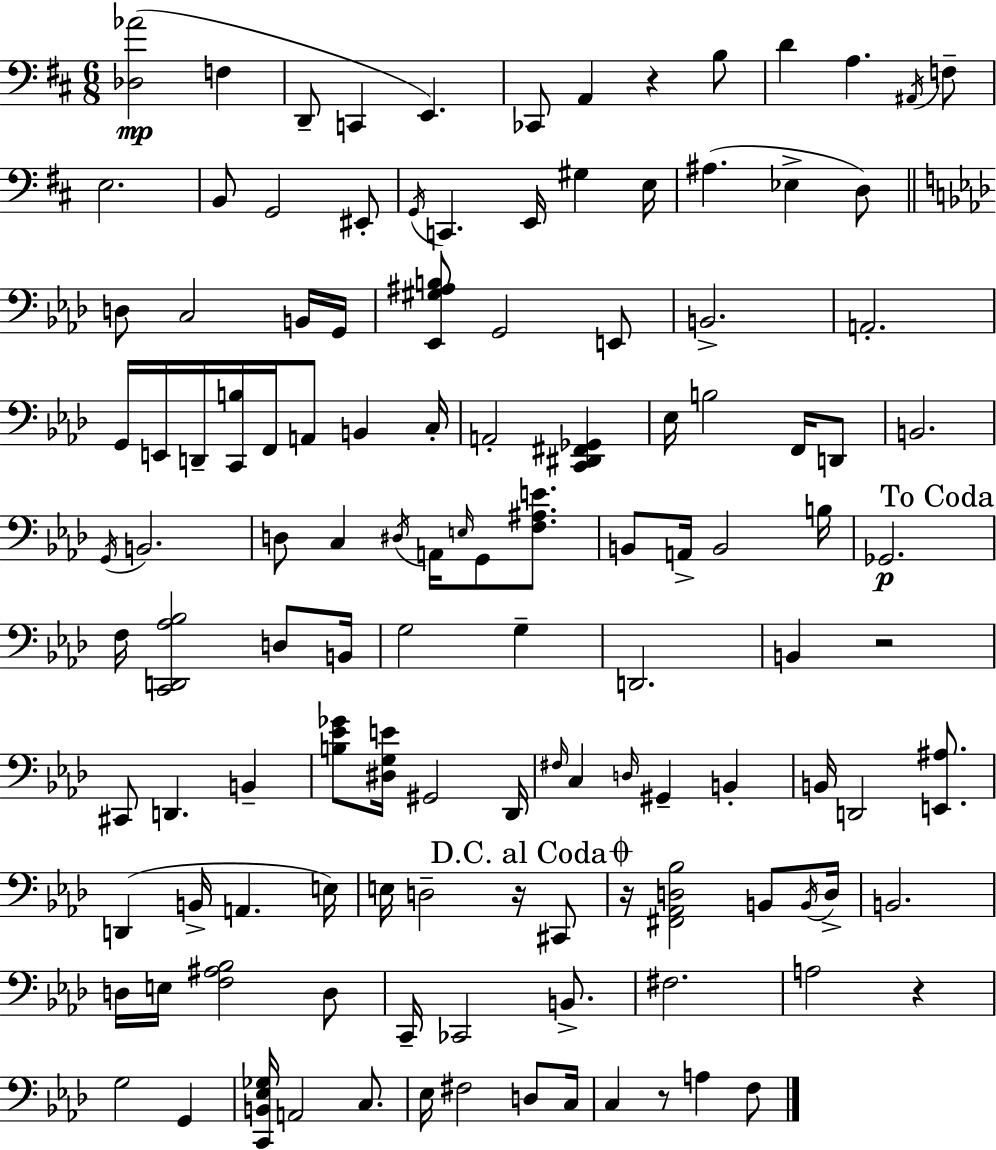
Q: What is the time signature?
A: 6/8